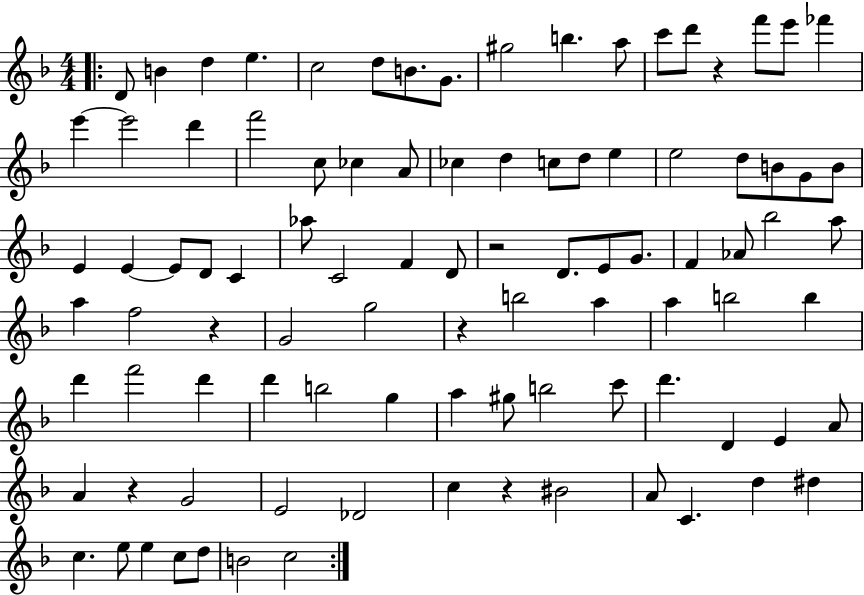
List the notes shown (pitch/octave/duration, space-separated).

D4/e B4/q D5/q E5/q. C5/h D5/e B4/e. G4/e. G#5/h B5/q. A5/e C6/e D6/e R/q F6/e E6/e Fb6/q E6/q E6/h D6/q F6/h C5/e Cb5/q A4/e Cb5/q D5/q C5/e D5/e E5/q E5/h D5/e B4/e G4/e B4/e E4/q E4/q E4/e D4/e C4/q Ab5/e C4/h F4/q D4/e R/h D4/e. E4/e G4/e. F4/q Ab4/e Bb5/h A5/e A5/q F5/h R/q G4/h G5/h R/q B5/h A5/q A5/q B5/h B5/q D6/q F6/h D6/q D6/q B5/h G5/q A5/q G#5/e B5/h C6/e D6/q. D4/q E4/q A4/e A4/q R/q G4/h E4/h Db4/h C5/q R/q B#4/h A4/e C4/q. D5/q D#5/q C5/q. E5/e E5/q C5/e D5/e B4/h C5/h